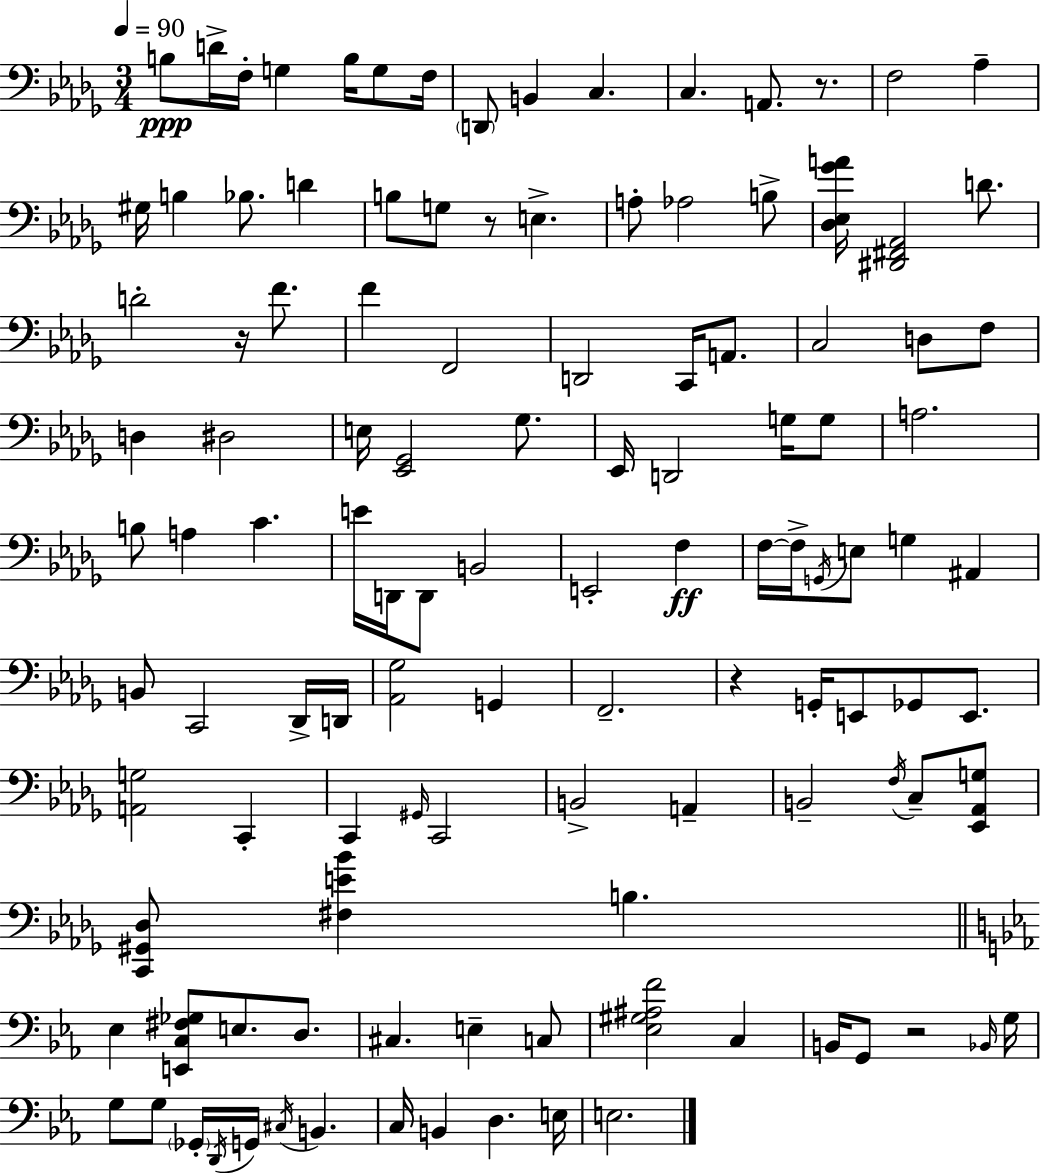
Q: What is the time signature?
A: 3/4